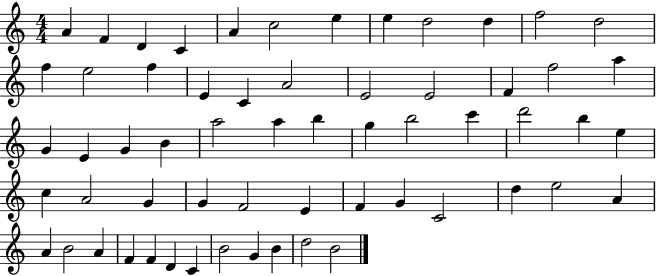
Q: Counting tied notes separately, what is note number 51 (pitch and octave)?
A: A4